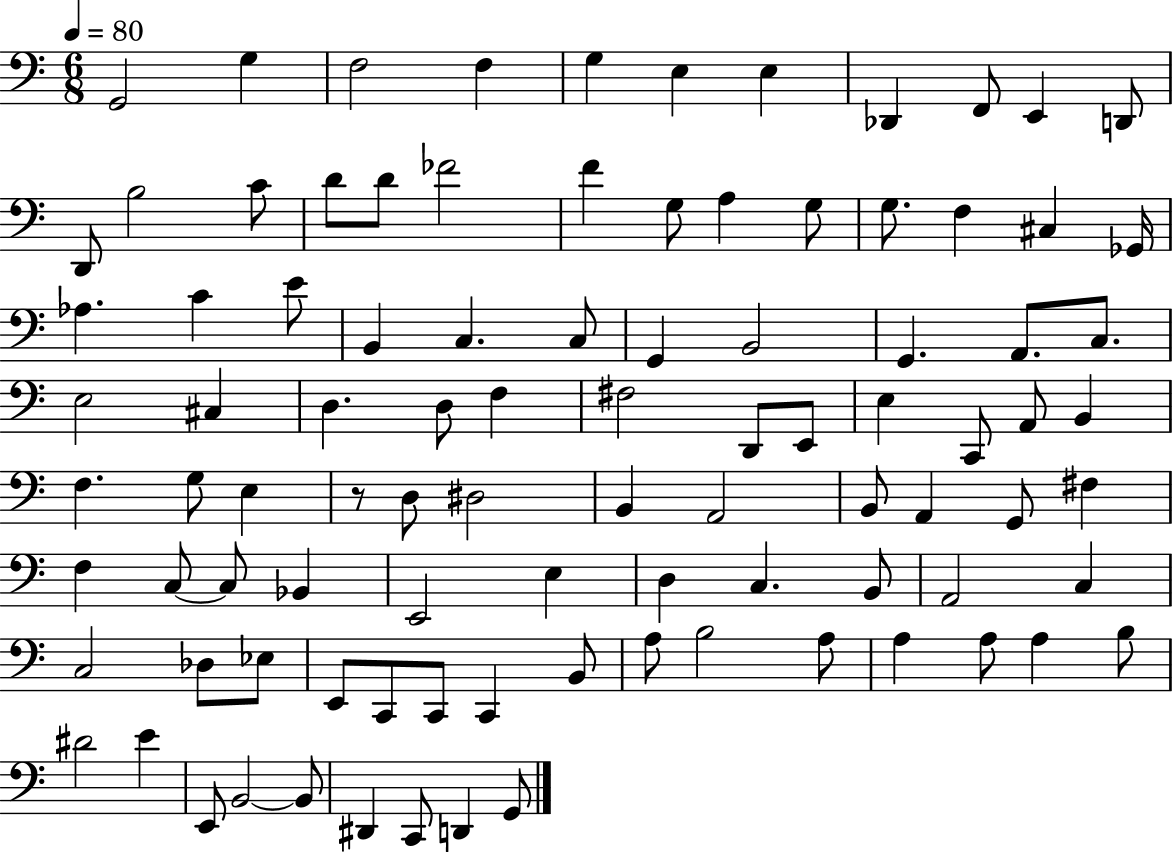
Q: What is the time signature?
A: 6/8